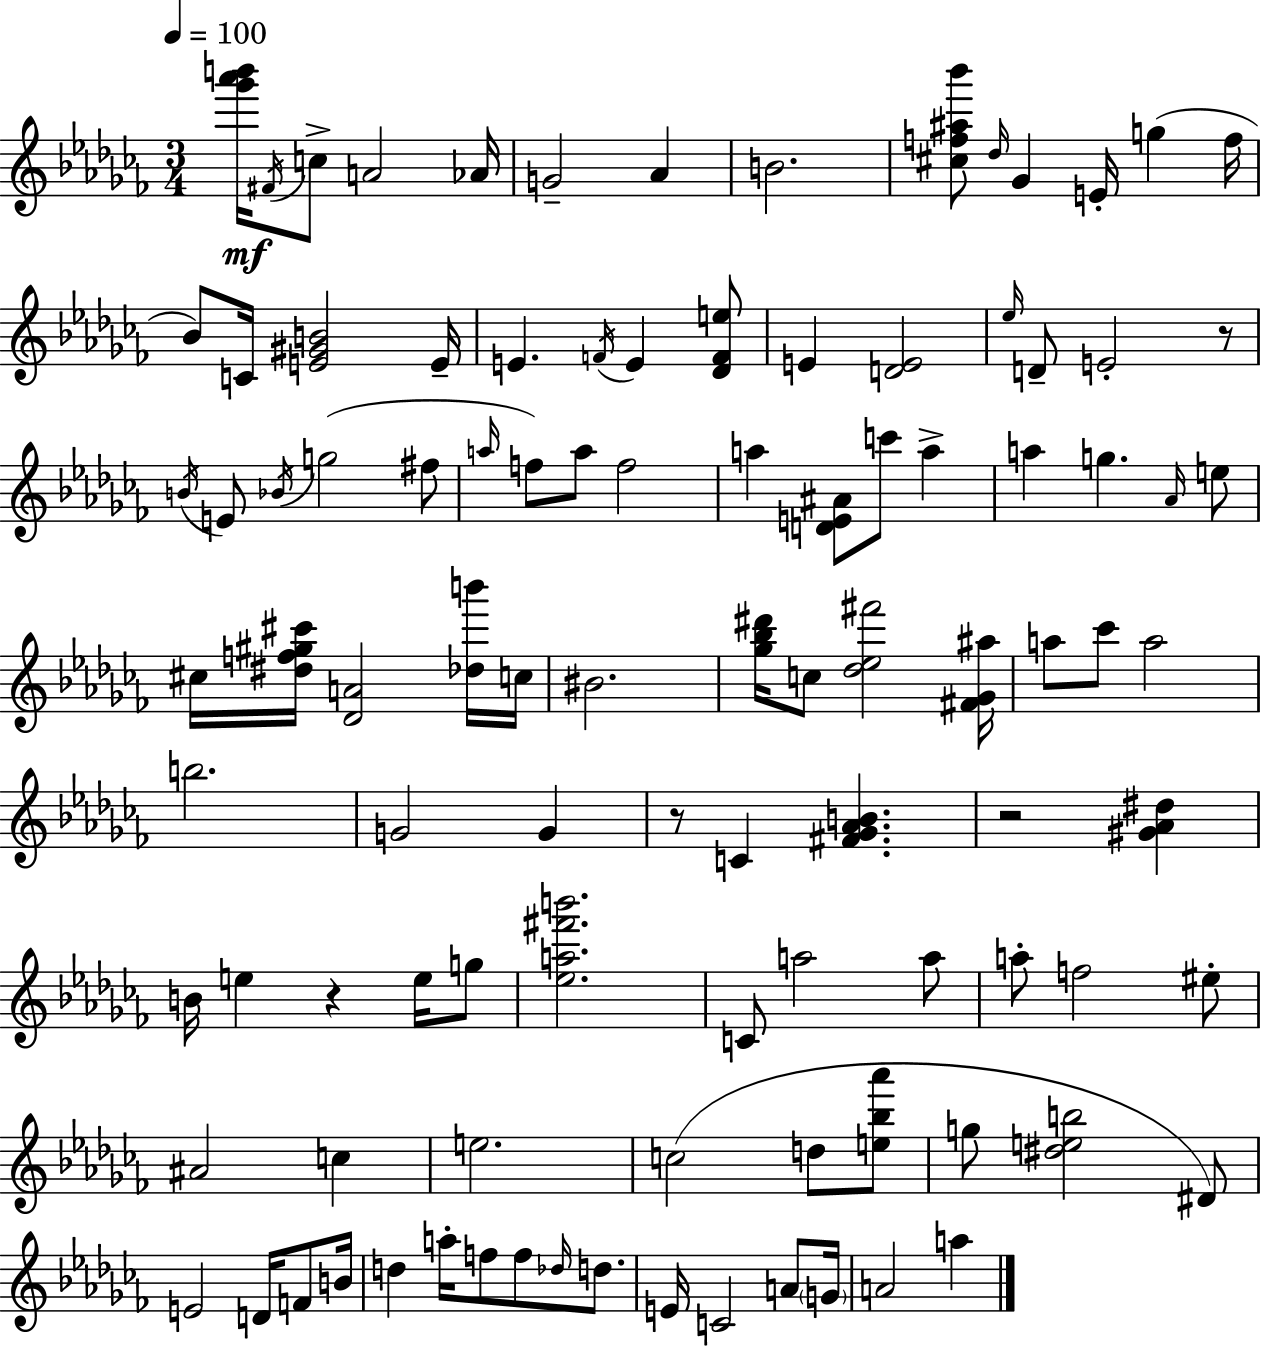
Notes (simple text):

[Gb6,Ab6,B6]/s {F#4/s} C5/e A4/h Ab4/s G4/h Ab4/q B4/h. [C#5,F5,A#5,Bb6]/e {Db5/s} Gb4/q E4/s G5/q F5/s Bb4/e C4/s [E4,G#4,B4]/h E4/s E4/q. {F4/s} E4/q [Db4,F4,E5]/e E4/q [D4,E4]/h {Eb5/s} D4/e E4/h R/e {B4/s} E4/e {Bb4/s} G5/h F#5/e {A5/s} F5/e A5/e F5/h A5/q [D4,E4,A#4]/e C6/e A5/q A5/q G5/q. {Ab4/s} E5/e C#5/s [D#5,F5,G#5,C#6]/s [Db4,A4]/h [Db5,B6]/s C5/s B#4/h. [Gb5,Bb5,D#6]/s C5/e [Db5,Eb5,F#6]/h [F#4,Gb4,A#5]/s A5/e Cb6/e A5/h B5/h. G4/h G4/q R/e C4/q [F#4,Gb4,Ab4,B4]/q. R/h [G#4,Ab4,D#5]/q B4/s E5/q R/q E5/s G5/e [Eb5,A5,F#6,B6]/h. C4/e A5/h A5/e A5/e F5/h E#5/e A#4/h C5/q E5/h. C5/h D5/e [E5,Bb5,Ab6]/e G5/e [D#5,E5,B5]/h D#4/e E4/h D4/s F4/e B4/s D5/q A5/s F5/e F5/e {Db5/s} D5/e. E4/s C4/h A4/e G4/s A4/h A5/q